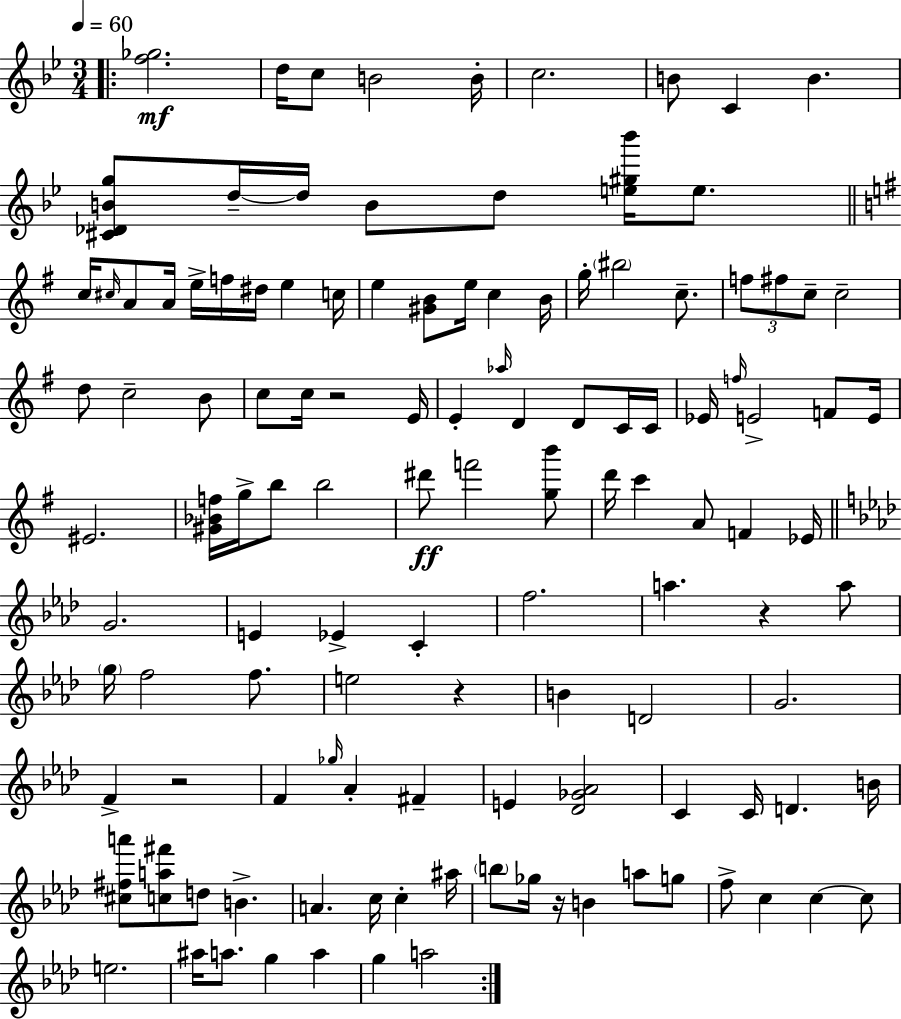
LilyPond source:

{
  \clef treble
  \numericTimeSignature
  \time 3/4
  \key bes \major
  \tempo 4 = 60
  \repeat volta 2 { \bar ".|:" <f'' ges''>2.\mf | d''16 c''8 b'2 b'16-. | c''2. | b'8 c'4 b'4. | \break <cis' des' b' g''>8 d''16--~ d''16 b'8 d''8 <e'' gis'' bes'''>16 e''8. | \bar "||" \break \key g \major c''16 \grace { cis''16 } a'8 a'16 e''16-> f''16 dis''16 e''4 c''16 | e''4 <gis' b'>8 e''16 c''4 b'16 | g''16-. \parenthesize bis''2 c''8.-- | \tuplet 3/2 { f''8 fis''8 c''8-- } c''2-- | \break d''8 c''2-- b'8 | c''8 c''16 r2 e'16 | e'4-. \grace { aes''16 } d'4 d'8 c'16 c'16 | ees'16 \grace { f''16 } e'2-> f'8 e'16 | \break eis'2. | <gis' bes' f''>16 g''16-> b''8 b''2 | dis'''8\ff f'''2 <g'' b'''>8 | d'''16 c'''4 a'8 f'4 ees'16 | \break \bar "||" \break \key aes \major g'2. | e'4 ees'4-> c'4-. | f''2. | a''4. r4 a''8 | \break \parenthesize g''16 f''2 f''8. | e''2 r4 | b'4 d'2 | g'2. | \break f'4-> r2 | f'4 \grace { ges''16 } aes'4-. fis'4-- | e'4 <des' ges' aes'>2 | c'4 c'16 d'4. b'16 | \break <cis'' fis'' a'''>8 <c'' a'' fis'''>8 d''8 b'4.-> | a'4. c''16 c''4-. ais''16 | \parenthesize b''8 ges''16 r16 b'4 a''8 g''8 | f''8-> c''4 c''4~ c''8 | \break e''2. | ais''16 a''8. g''4 a''4 | g''4 a''2 | }
}